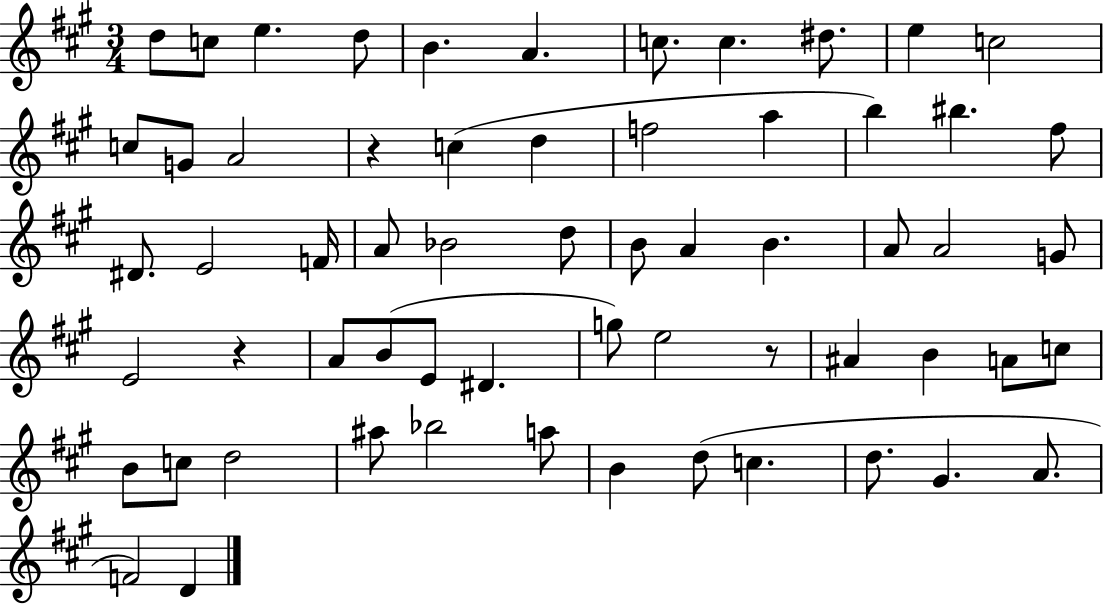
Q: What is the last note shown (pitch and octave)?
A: D4